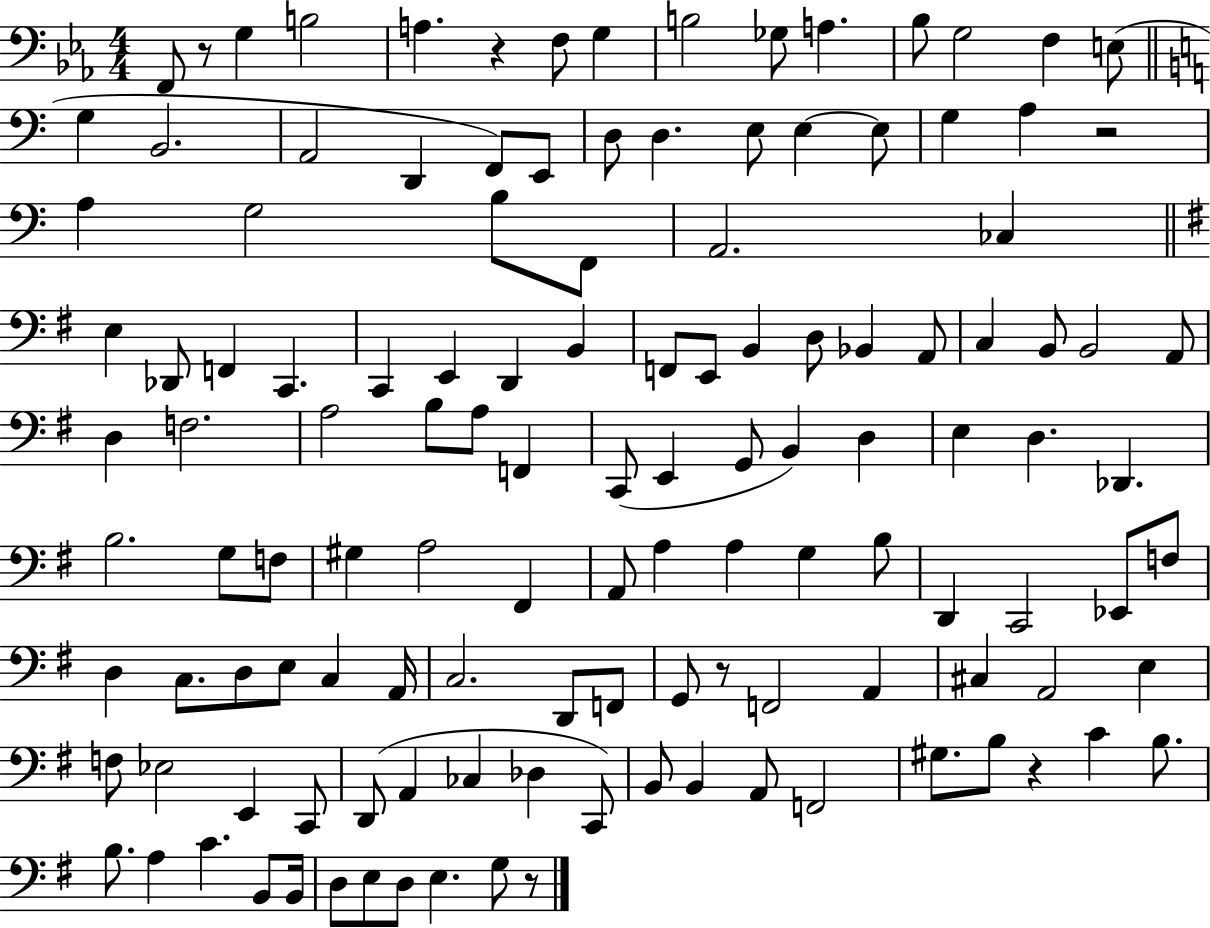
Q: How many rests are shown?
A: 6